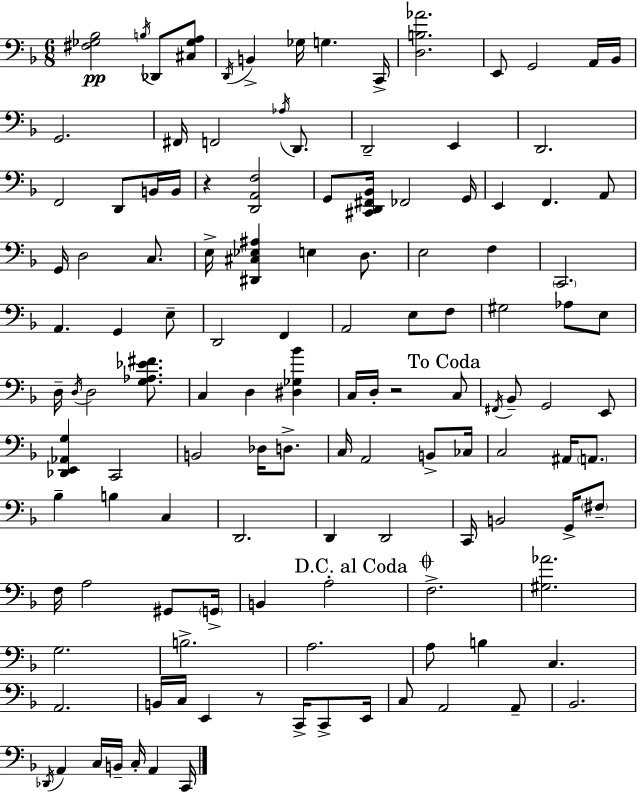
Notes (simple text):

[F#3,Gb3,Bb3]/h {B3/s} Db2/e [C#3,Gb3,A3]/e {D2/s} B2/q Gb3/s G3/q. C2/s [D3,B3,Ab4]/h. E2/e G2/h A2/s Bb2/s G2/h. F#2/s F2/h {Ab3/s} D2/e. D2/h E2/q D2/h. F2/h D2/e B2/s B2/s R/q [D2,A2,F3]/h G2/e [C#2,D2,F#2,Bb2]/s Fb2/h G2/s E2/q F2/q. A2/e G2/s D3/h C3/e. E3/s [D#2,C#3,Eb3,A#3]/q E3/q D3/e. E3/h F3/q C2/h. A2/q. G2/q E3/e D2/h F2/q A2/h E3/e F3/e G#3/h Ab3/e E3/e D3/s {D3/s} D3/h [G3,Ab3,Eb4,F#4]/e. C3/q D3/q [D#3,Gb3,Bb4]/q C3/s D3/s R/h C3/e {F#2/s} Bb2/e G2/h E2/e [Db2,E2,Ab2,G3]/q C2/h B2/h Db3/s D3/e. C3/s A2/h B2/e Cb3/s C3/h A#2/s A2/e. Bb3/q B3/q C3/q D2/h. D2/q D2/h C2/s B2/h G2/s F#3/e F3/s A3/h G#2/e G2/s B2/q A3/h F3/h. [G#3,Ab4]/h. G3/h. B3/h. A3/h. A3/e B3/q C3/q. A2/h. B2/s C3/s E2/q R/e C2/s C2/e E2/s C3/e A2/h A2/e Bb2/h. {Db2/s} A2/q C3/s B2/s C3/s A2/q C2/s